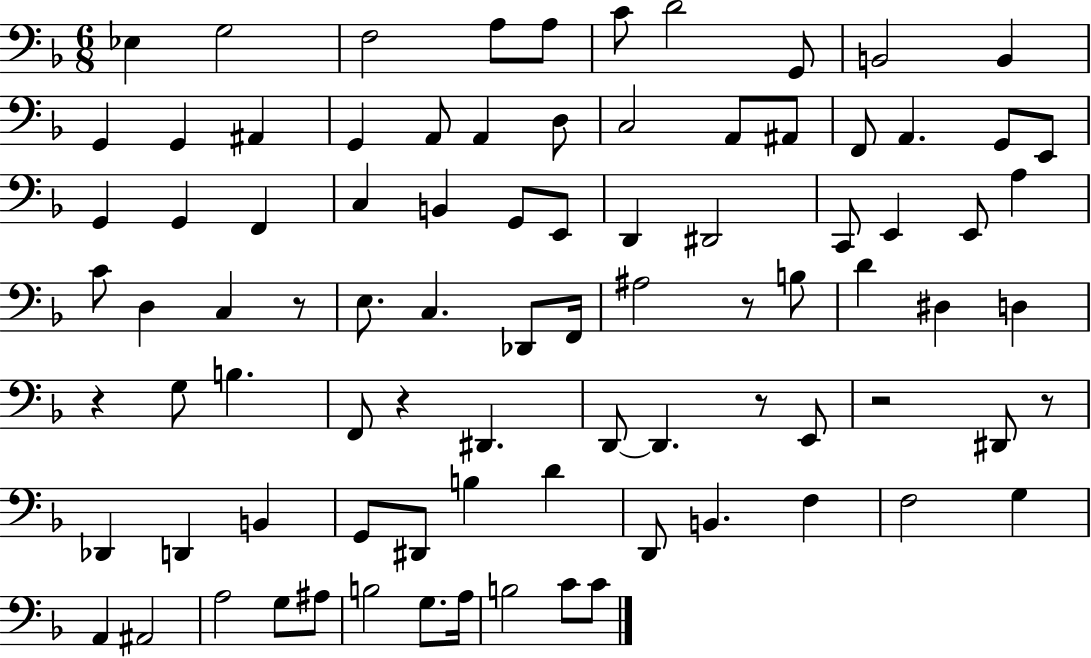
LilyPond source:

{
  \clef bass
  \numericTimeSignature
  \time 6/8
  \key f \major
  ees4 g2 | f2 a8 a8 | c'8 d'2 g,8 | b,2 b,4 | \break g,4 g,4 ais,4 | g,4 a,8 a,4 d8 | c2 a,8 ais,8 | f,8 a,4. g,8 e,8 | \break g,4 g,4 f,4 | c4 b,4 g,8 e,8 | d,4 dis,2 | c,8 e,4 e,8 a4 | \break c'8 d4 c4 r8 | e8. c4. des,8 f,16 | ais2 r8 b8 | d'4 dis4 d4 | \break r4 g8 b4. | f,8 r4 dis,4. | d,8~ d,4. r8 e,8 | r2 dis,8 r8 | \break des,4 d,4 b,4 | g,8 dis,8 b4 d'4 | d,8 b,4. f4 | f2 g4 | \break a,4 ais,2 | a2 g8 ais8 | b2 g8. a16 | b2 c'8 c'8 | \break \bar "|."
}